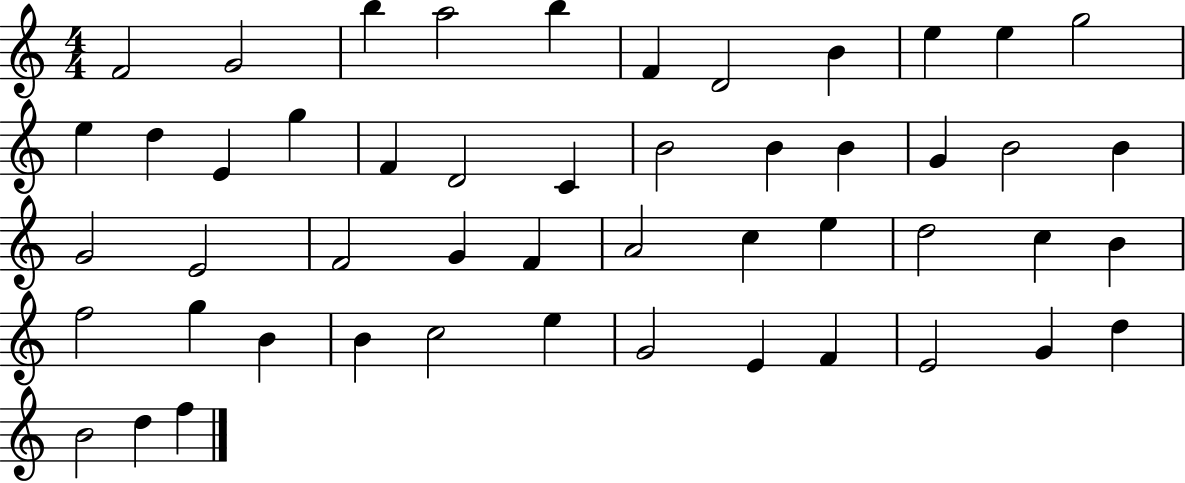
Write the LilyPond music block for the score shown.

{
  \clef treble
  \numericTimeSignature
  \time 4/4
  \key c \major
  f'2 g'2 | b''4 a''2 b''4 | f'4 d'2 b'4 | e''4 e''4 g''2 | \break e''4 d''4 e'4 g''4 | f'4 d'2 c'4 | b'2 b'4 b'4 | g'4 b'2 b'4 | \break g'2 e'2 | f'2 g'4 f'4 | a'2 c''4 e''4 | d''2 c''4 b'4 | \break f''2 g''4 b'4 | b'4 c''2 e''4 | g'2 e'4 f'4 | e'2 g'4 d''4 | \break b'2 d''4 f''4 | \bar "|."
}